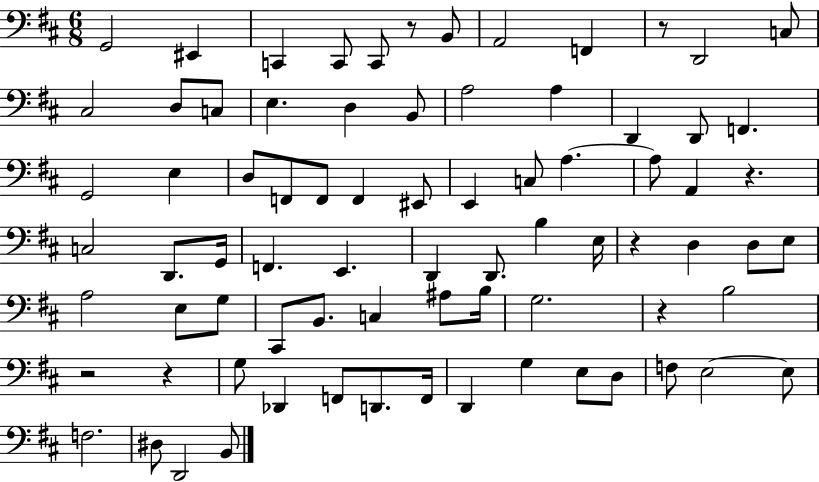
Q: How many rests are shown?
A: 7